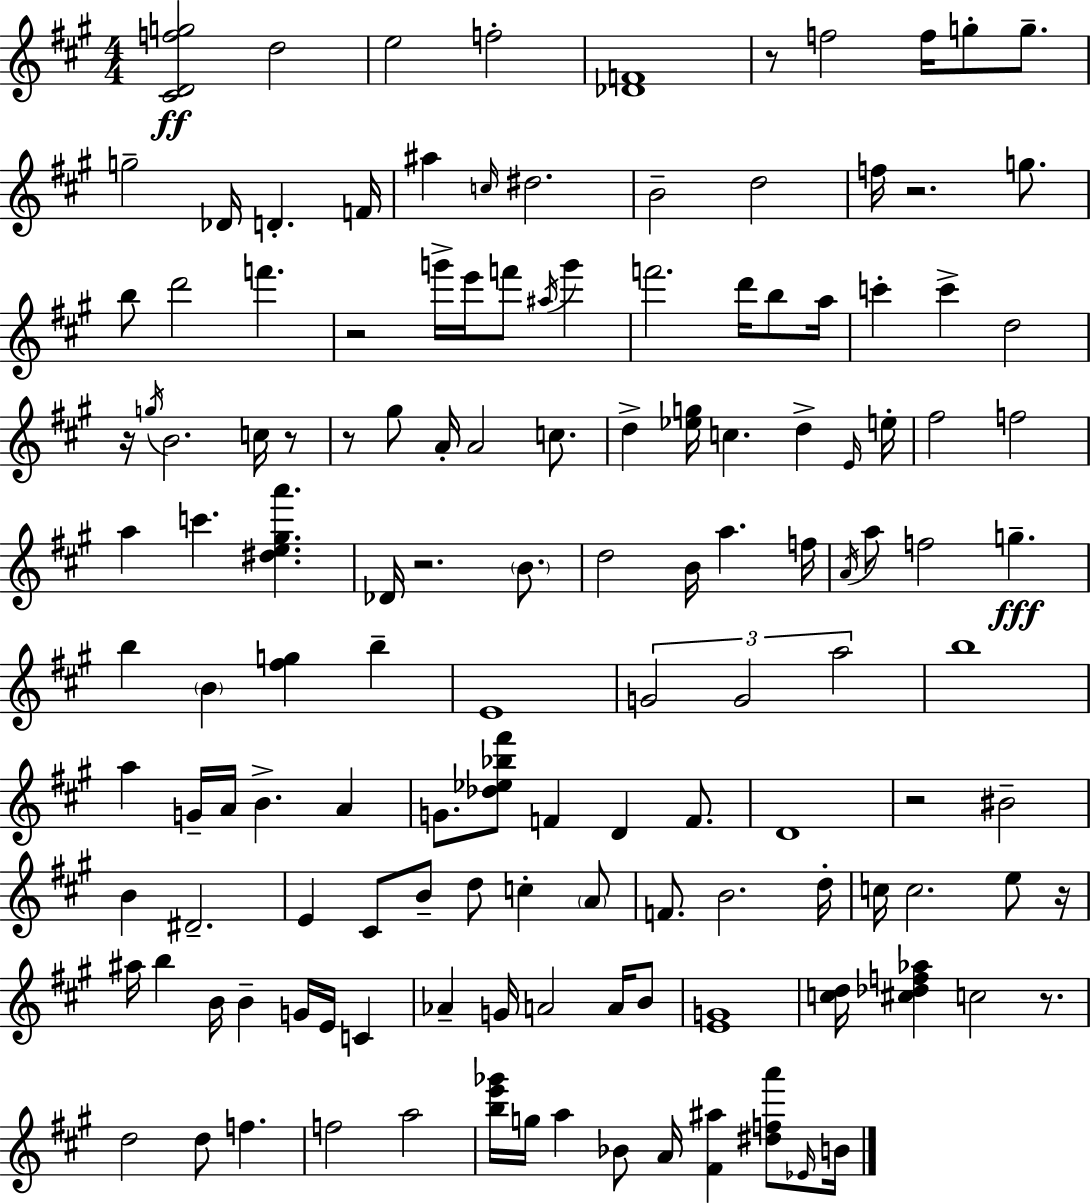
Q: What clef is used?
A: treble